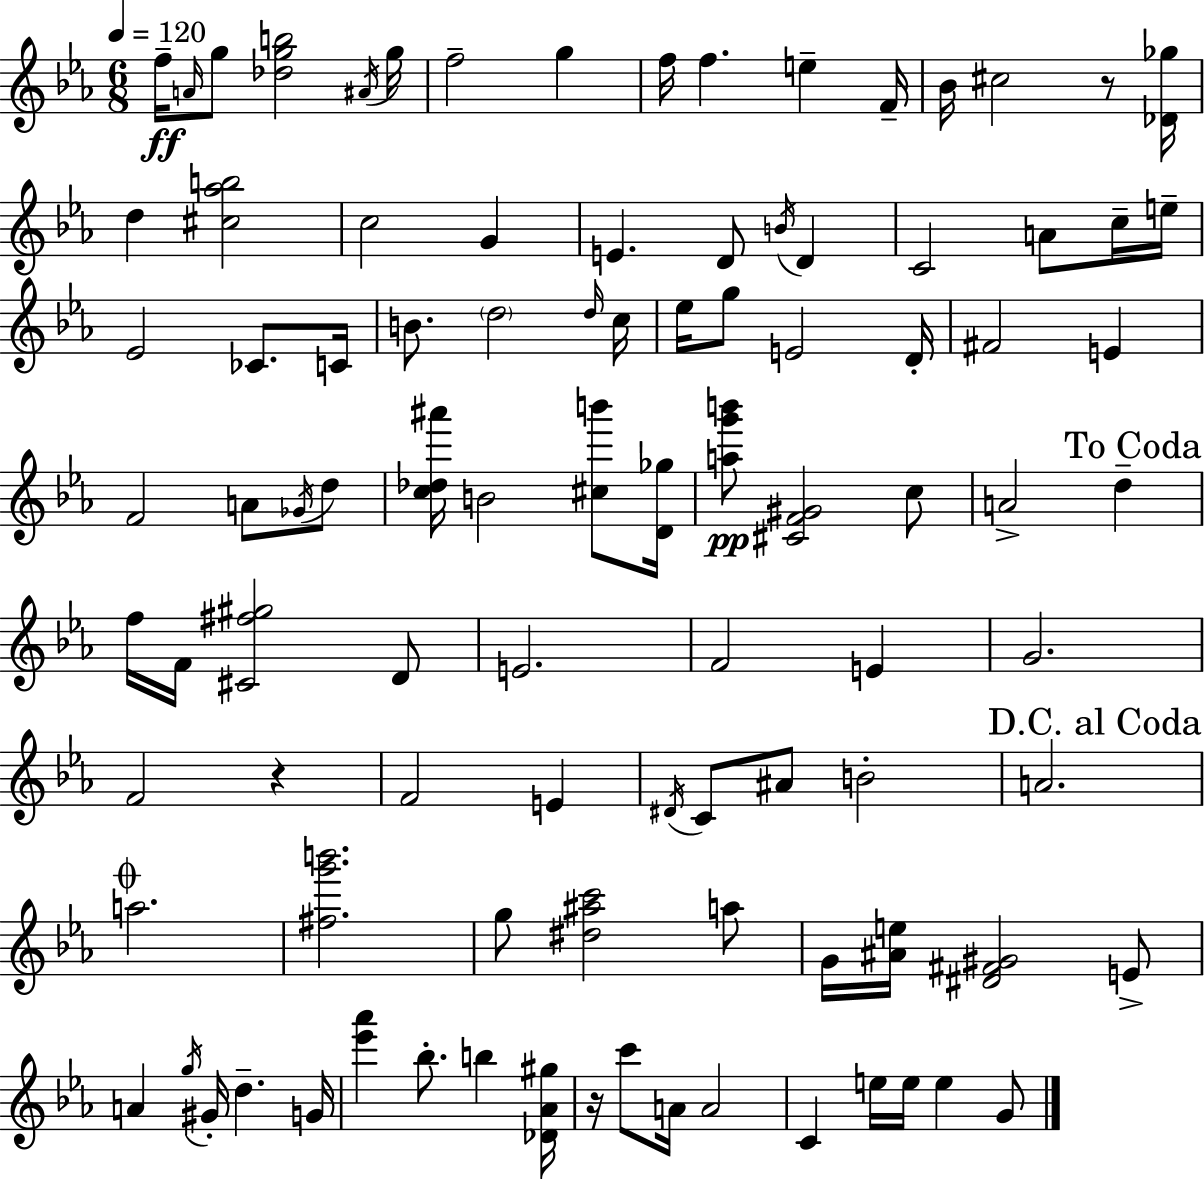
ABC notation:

X:1
T:
M:6/8
L:1/8
Q:1/4=120
K:Cm
!ff!!tenuto!f/2 {=A/2} g [_dg=b]4 {/^A/2} g/2 | !tenuto!f4 g2 | f/2 f3 !tenuto!=e2 !tenuto!F/2 | B/2 ^c4 z [_D_g]/2 |
d2 [^ca=b]4 | c4 G2 | =E3 D {/=B/2} D2 | C4 =A !tenuto!c/2 !tenuto!=e/2 |
E4 _C3/2 =C/2 | =B3/2 d4 {d/2} c/2 | e/2 g =E4 .D/2 | ^F4 =E2 |
F4 =A {/_G/2} d | [c_d^a']/2 =B4 [^c=b'] [=D_g]/2 | !pp![=ag'=b'] [^CF^G]4 =c | !accent!=A4 !tenuto!d2 "^To Coda"|
f/2 F/2 [^C^f^g]4 D | =E6 | F4 =E2 | G6 |
F4 z2 | F4 =E2 | {/^D/2} C ^A .=B4 | =A6 "^D.C. al Coda"|
!coda!=a6 | [^fg'=b']6 | g [^d^ac']4 =a | G/2 [^A=e]/2 [^D^F^G]4 !accent!=E |
=A2 {/g/2} .^G/2 !tenuto!d3 =G/2 | [e'a']2 .b3/2 =b2 [_DA^g]/2 | z/2 c' =A/2 =A4 | C2 =e/2 =e/2 =e2 G |]